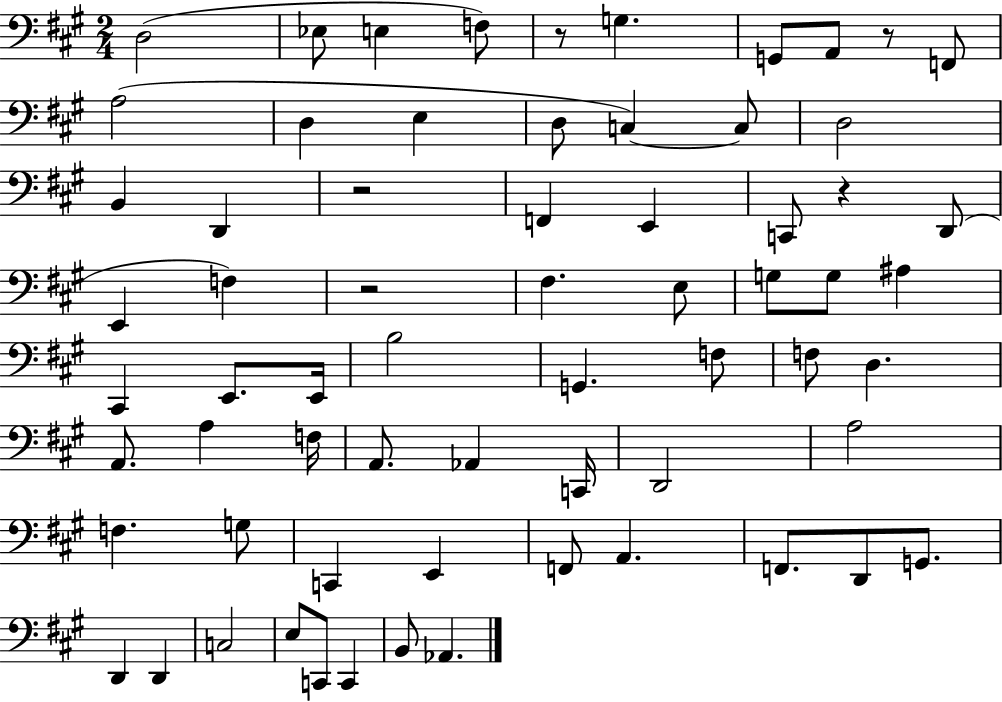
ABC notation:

X:1
T:
M:2/4
L:1/8
K:A clef=bass
(D,4 | _E, =E,2 =F,) | z =G,3 | =G,, A,, z =F,, |
(A,4 | D,2 E,2 | D, =C,2-) =C, | D,4 |
B,,2 D,,2 | z4 | =F,,2 E,,2 | =C,, z2 (D,, |
E,,2 =F,2) | z4 | F,3 E, | =G, =G, ^A,2 |
C,,2 E,,3/2 E,,/2 | B,4 | =G,,3 =F, | =F, D,3 |
A,,3/2 A,2 =F,/2 | A,,3/2 _A,,2 =C,,/2 | D,,4 | A,4 |
=F,3 =G, | =C,,2 E,,2 | =F,, A,,3 | =F,,3/2 D,, =G,,3/2 |
D,,2 D,,2 | =C,4 | E, =C,, =C,,2 | B,, _A,,3 |]